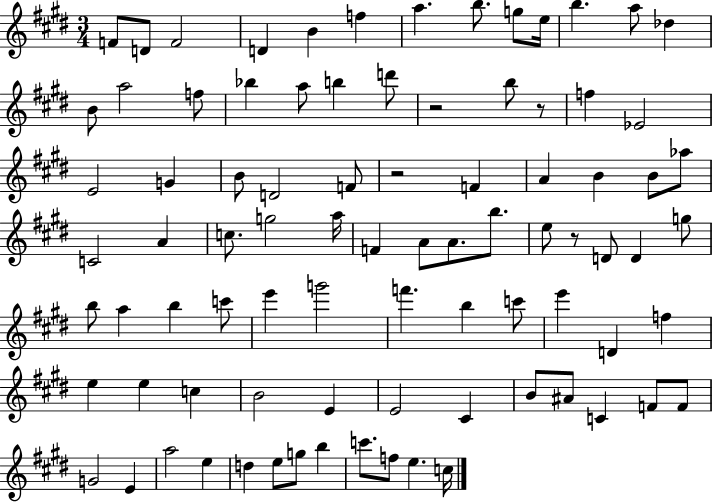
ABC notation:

X:1
T:
M:3/4
L:1/8
K:E
=F =D =F4 | =D2 B2 =f2 | a3 b3/2 =g e/2 | b3 a _d2 |
B a4 =f | _b2 a =b2 =d' | z4 b z | =f2 _E4 |
E4 =G2 | B =D4 =F | z4 =F2 | A2 B2 B _a |
=C4 A2 | =c3/2 =g4 a/2 | =F2 A A3/2 b3/2 | e z =D =D2 =g |
b a2 b2 =c' | e'2 =g'4 | =f'3 b2 =c' | e'2 =D2 =f2 |
e2 e2 =c2 | B4 E2 | E4 C2 | B ^A =C2 =F =F |
=G4 E2 | a4 e2 | =d2 e =g b2 | =c'3/2 =f e3 =c/2 |]